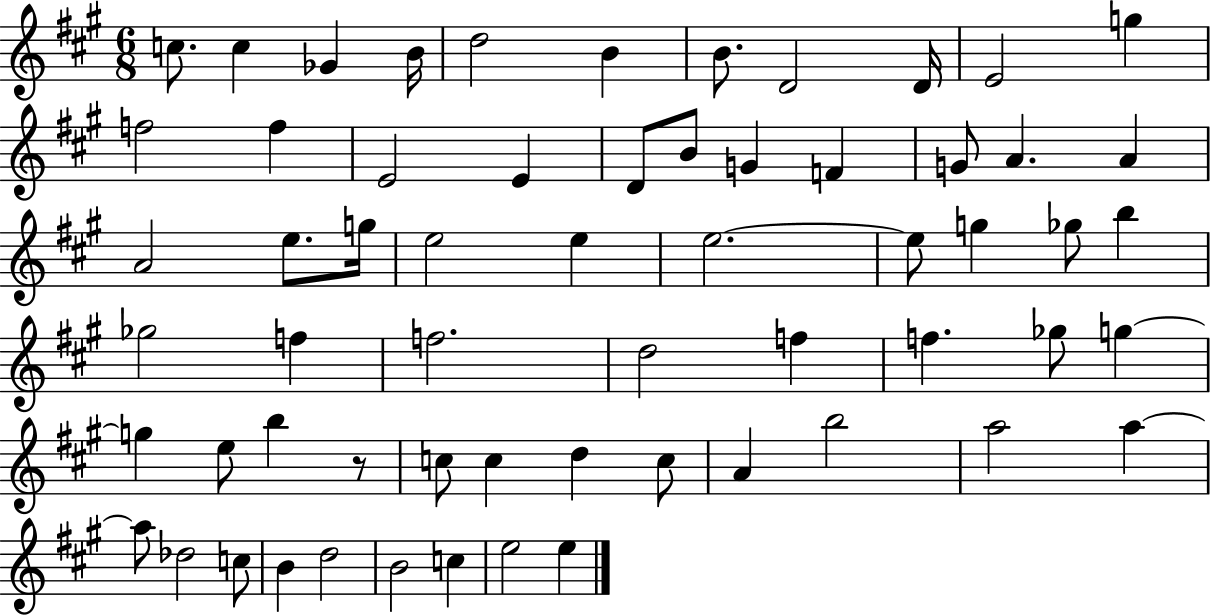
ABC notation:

X:1
T:
M:6/8
L:1/8
K:A
=c3/2 =c2 _G2 B/2 | d4 B2 | B3/2 D4 D/2 | E4 =g2 |
=f4 =f2 | E4 E2 | D B =G2 =F2 | =G A3 A2 |
A4 e3/2 =g/2 | e4 e2 | e6- | e =g2 _g b2 |
_g4 =f2 | =f6 | d4 =f2 | =f3 _g =g2- |
=g2 e b2 z | =c =c2 d2 =c | A2 b4 | a4 a2- |
a _d4 =c | B2 d4 | B4 =c2 | e4 e2 |]